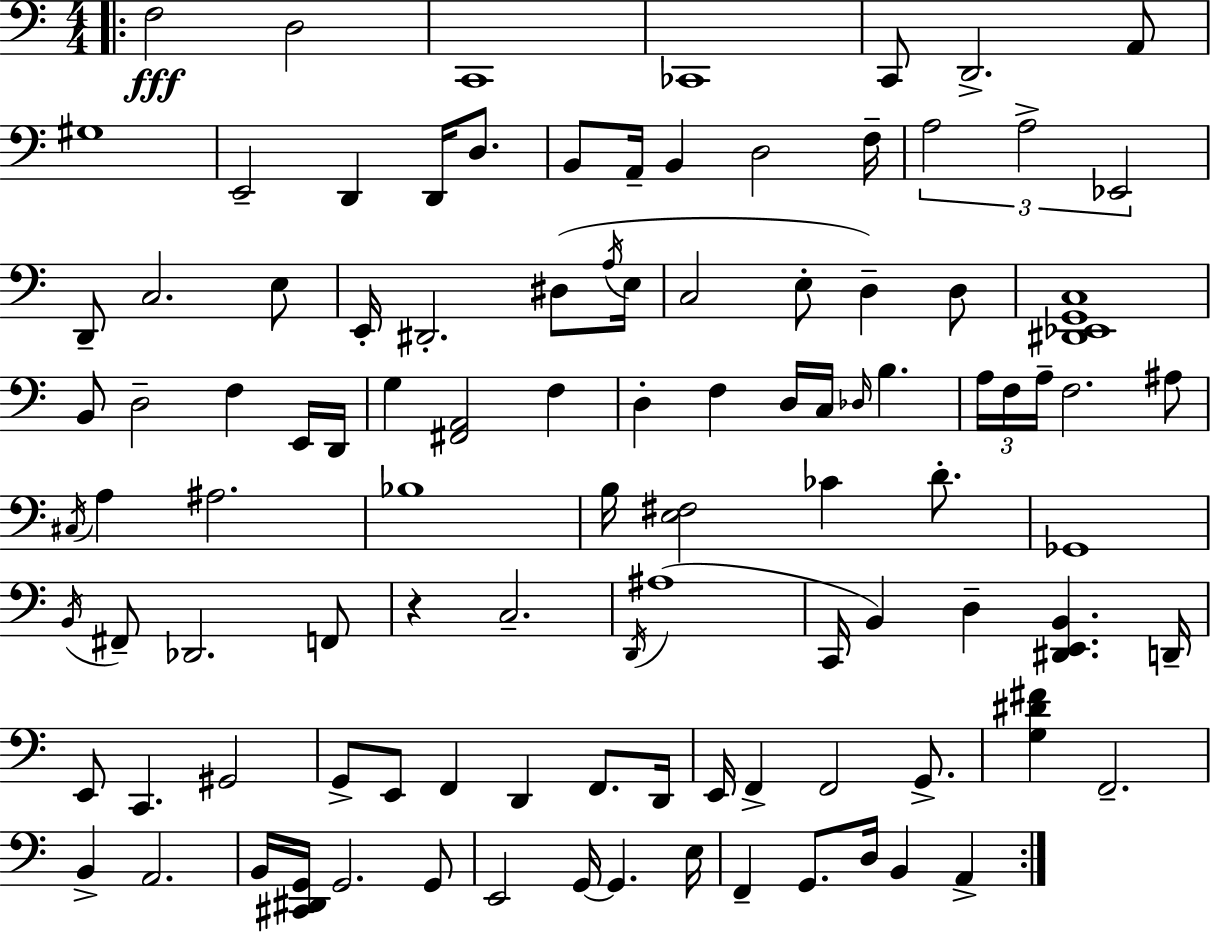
F3/h D3/h C2/w Cb2/w C2/e D2/h. A2/e G#3/w E2/h D2/q D2/s D3/e. B2/e A2/s B2/q D3/h F3/s 3(A3/h A3/h Eb2/h) D2/e C3/h. E3/e E2/s D#2/h. D#3/e {A3/s} E3/s C3/h E3/e D3/q D3/e [D#2,Eb2,G2,C3]/w B2/e D3/h F3/q E2/s D2/s G3/q [F#2,A2]/h F3/q D3/q F3/q D3/s C3/s {Db3/s} B3/q. 3(A3/s F3/s A3/s) F3/h. A#3/e {C#3/s} A3/q A#3/h. Bb3/w B3/s [E3,F#3]/h Cb4/q D4/e. Gb2/w {B2/s} F#2/e Db2/h. F2/e R/q C3/h. {D2/s} A#3/w C2/s B2/q D3/q [D#2,E2,B2]/q. D2/s E2/e C2/q. G#2/h G2/e E2/e F2/q D2/q F2/e. D2/s E2/s F2/q F2/h G2/e. [G3,D#4,F#4]/q F2/h. B2/q A2/h. B2/s [C#2,D#2,G2]/s G2/h. G2/e E2/h G2/s G2/q. E3/s F2/q G2/e. D3/s B2/q A2/q